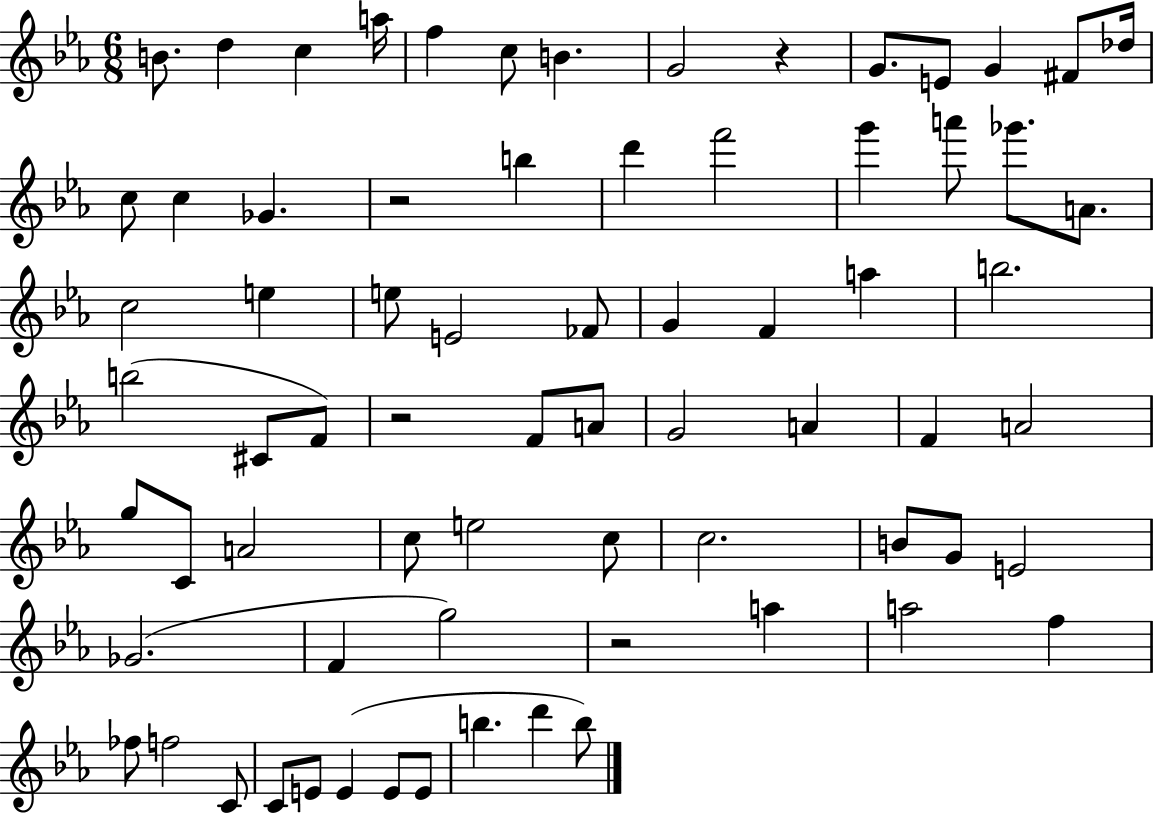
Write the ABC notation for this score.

X:1
T:
M:6/8
L:1/8
K:Eb
=B3/2 d2 c2 =a/2 | f2 c =B3 | G4 z2 | G3/2 =E G2 ^F _d/2 |
c c2 _G3 | z4 =b2 | d'2 f'4 | g'2 =a' _g'3/2 =A3/2 |
c4 =e2 | =e =E4 _F | G2 F2 =a2 | =b6 |
(=b4 ^C F) | z4 F =A | G4 =A2 | F2 =A4 |
g C =A4 | c =e4 c | c6 | =B G =E4 |
(_G6 | F2 g4) | z4 =a2 | =a4 f2 |
_f =f4 C | C =E (=E2 =E =E | =b3 d'2 =b) |]